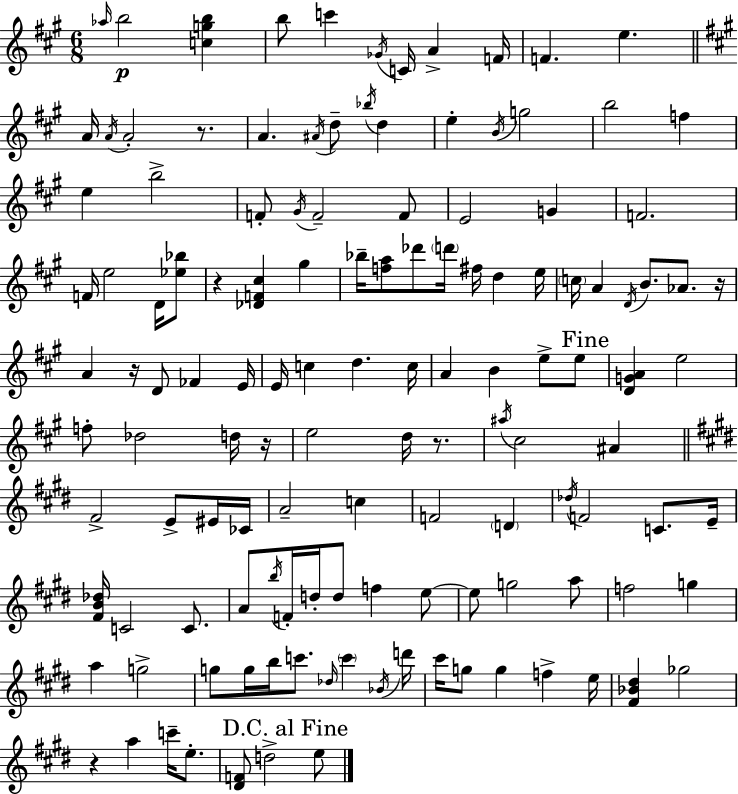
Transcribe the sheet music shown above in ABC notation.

X:1
T:
M:6/8
L:1/8
K:A
{_a/2} !p!b4 [=c=gb]2 | b =c'2 {/_G/2} =C/2 !accent!A2 =F/2 | =F3 e3 ||
K:A
A/2 {/A/2} .A4 z3/2 | A3 {/^A/2} !tenuto!d {/_b/2} d2 | .e2 {/B/2} =g4 | b4 =f2 |
e2 !accent!b4 | .=F {/G/2} !tenuto!=F4 =F | E4 =G2 | =F6 |
=F/2 e4 D/2 [_e_b] | z2 [_D=Fc]2 g2 | !tenuto!_b/2 [=fa] _d' =d'/2 ^f/2 =d2 e/2 | =c/2 A2 {/D/2} B3/2 _A3/2 z/2 |
A2 z/2 D _F2 E/2 | E/2 =c2 d3 =c/2 | A2 B2 !accent!e e "^Fine"| [D=GA]2 e4 |
.=f _d4 =d/2 z/2 | e4 d/2 z3/2 | {/^a/2} c4 ^A2 ||
K:E
!accent!F4 !accent!E ^E/2 _C/2 | !tenuto!A4 =c2 | =F4 =D2 | {/_d/2} =F4 =C3/2 !tenuto!E/2 |
[FB_d]/2 =C4 =C3/2 | A {/b/2} .=F/2 .=d/2 =d =f2 e- | e =g4 a | =f4 =g2 |
a2 !accent!=g4 | =g =g/2 b/2 =c'3/2 {_d/2} =c'2 {/_B/2} =d'/2 | c'/2 =g =g2 !accent!=f2 e/2 | [F_Bd]2 _g4 |
z2 a2 !tenuto!=c'/2 .e3/2 | [D=F] !accent!=d4 e "^D.C. al Fine"|]